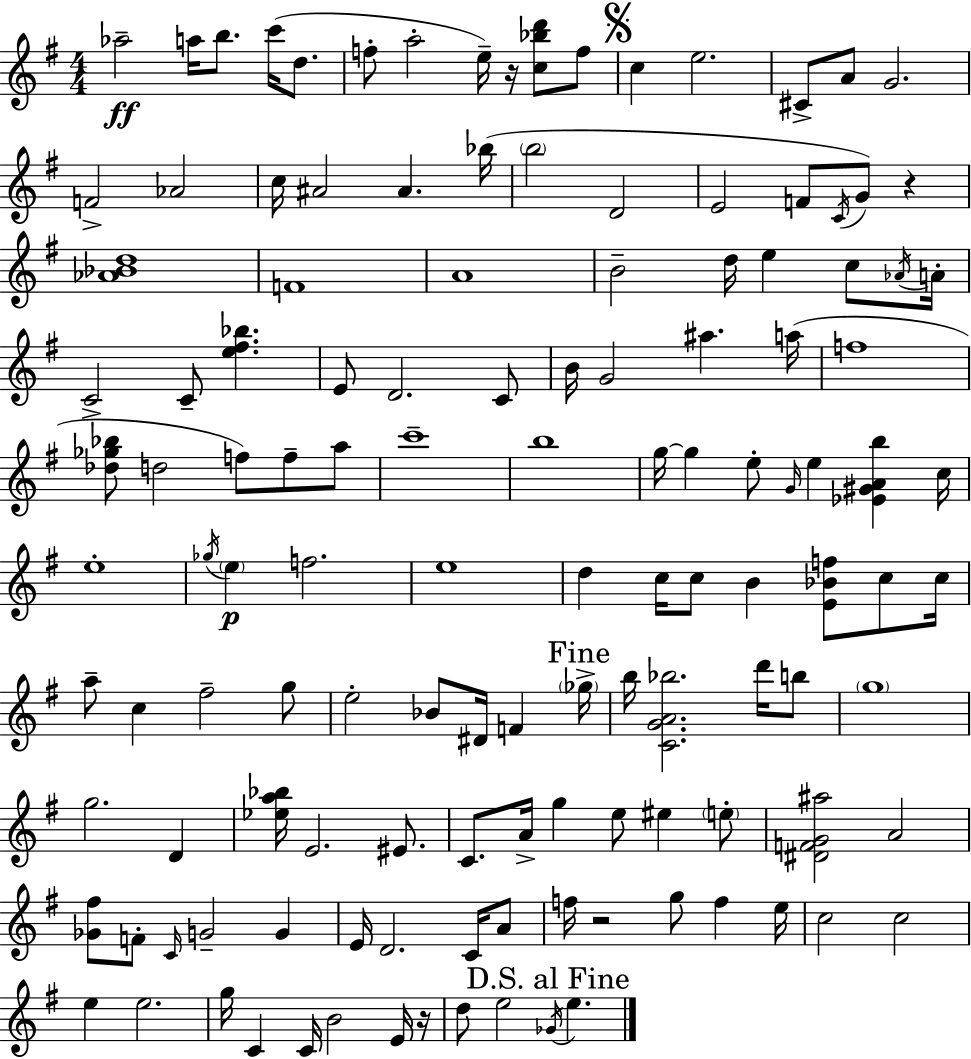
{
  \clef treble
  \numericTimeSignature
  \time 4/4
  \key e \minor
  aes''2--\ff a''16 b''8. c'''16( d''8. | f''8-. a''2-. e''16--) r16 <c'' bes'' d'''>8 f''8 | \mark \markup { \musicglyph "scripts.segno" } c''4 e''2. | cis'8-> a'8 g'2. | \break f'2-> aes'2 | c''16 ais'2 ais'4. bes''16( | \parenthesize b''2 d'2 | e'2 f'8 \acciaccatura { c'16 }) g'8 r4 | \break <aes' bes' d''>1 | f'1 | a'1 | b'2-- d''16 e''4 c''8 \acciaccatura { aes'16 } a'16-. | \break c'2-> c'8-- <e'' fis'' bes''>4. | e'8 d'2. c'8 | b'16 g'2 ais''4. a''16( | f''1 | \break <des'' ges'' bes''>8 d''2 f''8) f''8-- a''8 | c'''1-- | b''1 | g''16~ g''4 e''8-. \grace { g'16 } e''4 <ees' gis' a' b''>4 c''16 | \break e''1-. | \acciaccatura { ges''16 } \parenthesize e''4\p f''2. | e''1 | d''4 c''16 c''8 b'4 <e' bes' f''>8 c''8 c''16 | \break a''8-- c''4 fis''2-- g''8 | e''2-. bes'8 dis'16 f'4 \parenthesize ges''16-> | \once \override Score.RehearsalMark.break-visibility = #begin-of-line-invisible \once \override Score.RehearsalMark.self-alignment-X = #RIGHT \mark "Fine" b''16 <c' g' a' bes''>2. d'''16 b''8 | \parenthesize g''1 | \break g''2. d'4 | <ees'' a'' bes''>16 e'2. eis'8. | c'8. a'16-> g''4 e''8 eis''4 \parenthesize e''8-. | <dis' f' g' ais''>2 a'2 | \break <ges' fis''>8 f'8-. \grace { c'16 } g'2-- g'4 | e'16 d'2. c'16 a'8 | f''16 r2 g''8 f''4 e''16 | c''2 c''2 | \break e''4 e''2. | g''16 c'4 c'16 b'2 e'16 r16 | d''8 e''2 \acciaccatura { ges'16 } e''4. | \once \override Score.RehearsalMark.break-visibility = #begin-of-line-invisible \once \override Score.RehearsalMark.self-alignment-X = #RIGHT \mark "D.S. al Fine" \bar "|."
}